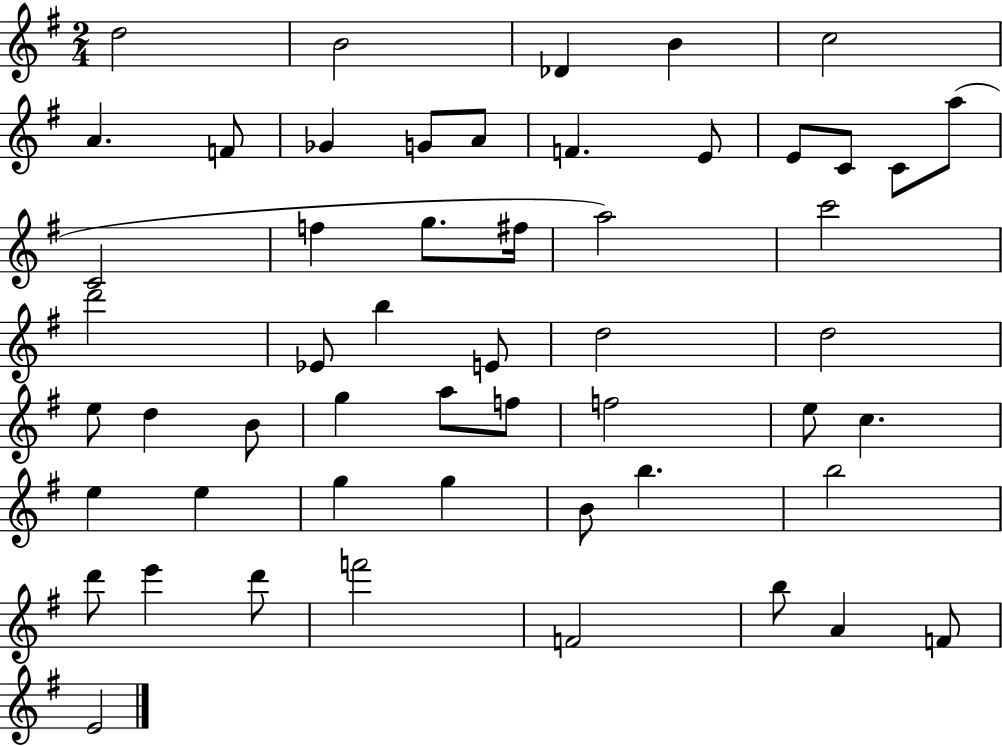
{
  \clef treble
  \numericTimeSignature
  \time 2/4
  \key g \major
  d''2 | b'2 | des'4 b'4 | c''2 | \break a'4. f'8 | ges'4 g'8 a'8 | f'4. e'8 | e'8 c'8 c'8 a''8( | \break c'2 | f''4 g''8. fis''16 | a''2) | c'''2 | \break d'''2 | ees'8 b''4 e'8 | d''2 | d''2 | \break e''8 d''4 b'8 | g''4 a''8 f''8 | f''2 | e''8 c''4. | \break e''4 e''4 | g''4 g''4 | b'8 b''4. | b''2 | \break d'''8 e'''4 d'''8 | f'''2 | f'2 | b''8 a'4 f'8 | \break e'2 | \bar "|."
}